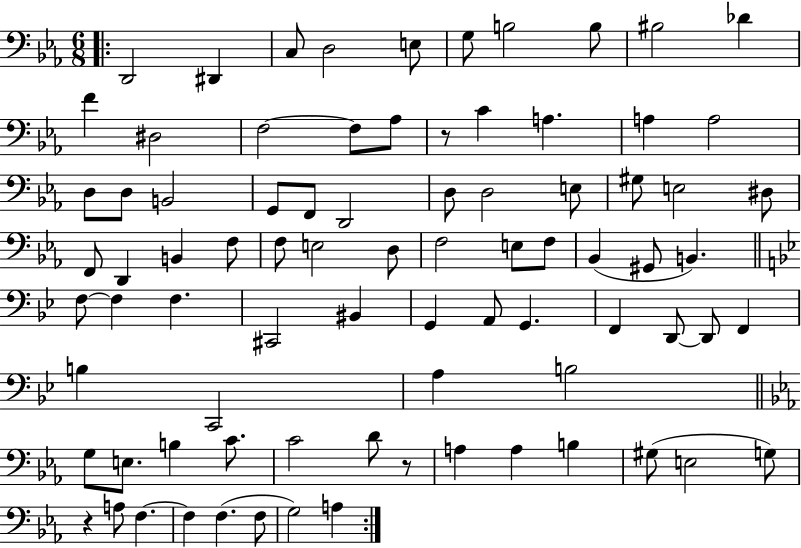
D2/h D#2/q C3/e D3/h E3/e G3/e B3/h B3/e B#3/h Db4/q F4/q D#3/h F3/h F3/e Ab3/e R/e C4/q A3/q. A3/q A3/h D3/e D3/e B2/h G2/e F2/e D2/h D3/e D3/h E3/e G#3/e E3/h D#3/e F2/e D2/q B2/q F3/e F3/e E3/h D3/e F3/h E3/e F3/e Bb2/q G#2/e B2/q. F3/e F3/q F3/q. C#2/h B#2/q G2/q A2/e G2/q. F2/q D2/e D2/e F2/q B3/q C2/h A3/q B3/h G3/e E3/e. B3/q C4/e. C4/h D4/e R/e A3/q A3/q B3/q G#3/e E3/h G3/e R/q A3/e F3/q. F3/q F3/q. F3/e G3/h A3/q